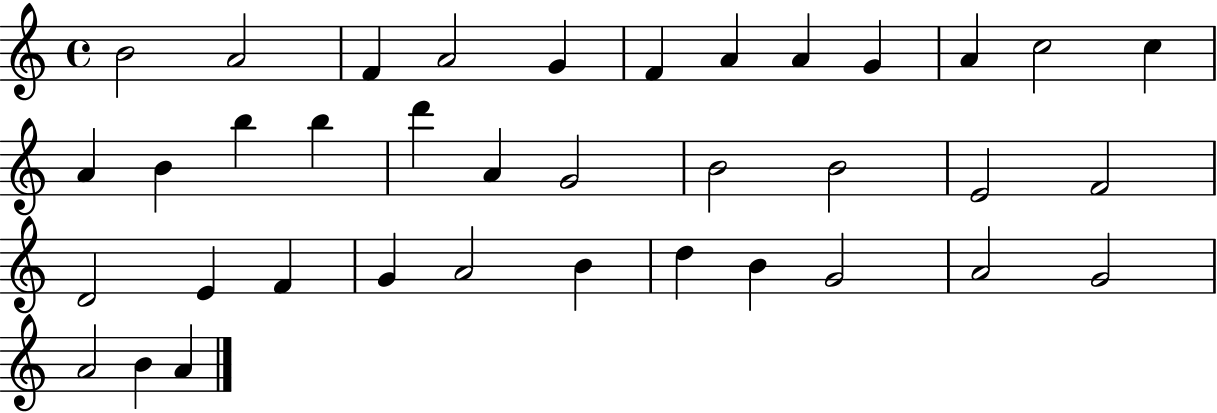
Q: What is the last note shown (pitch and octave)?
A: A4